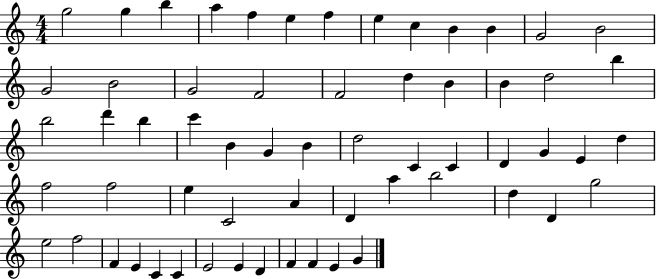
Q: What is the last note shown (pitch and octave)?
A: G4